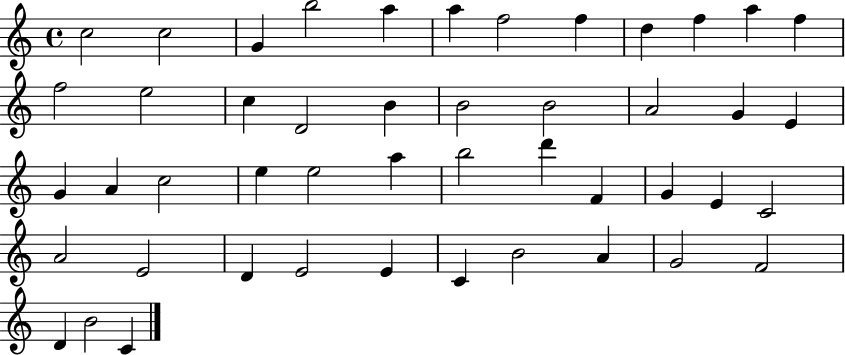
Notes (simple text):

C5/h C5/h G4/q B5/h A5/q A5/q F5/h F5/q D5/q F5/q A5/q F5/q F5/h E5/h C5/q D4/h B4/q B4/h B4/h A4/h G4/q E4/q G4/q A4/q C5/h E5/q E5/h A5/q B5/h D6/q F4/q G4/q E4/q C4/h A4/h E4/h D4/q E4/h E4/q C4/q B4/h A4/q G4/h F4/h D4/q B4/h C4/q